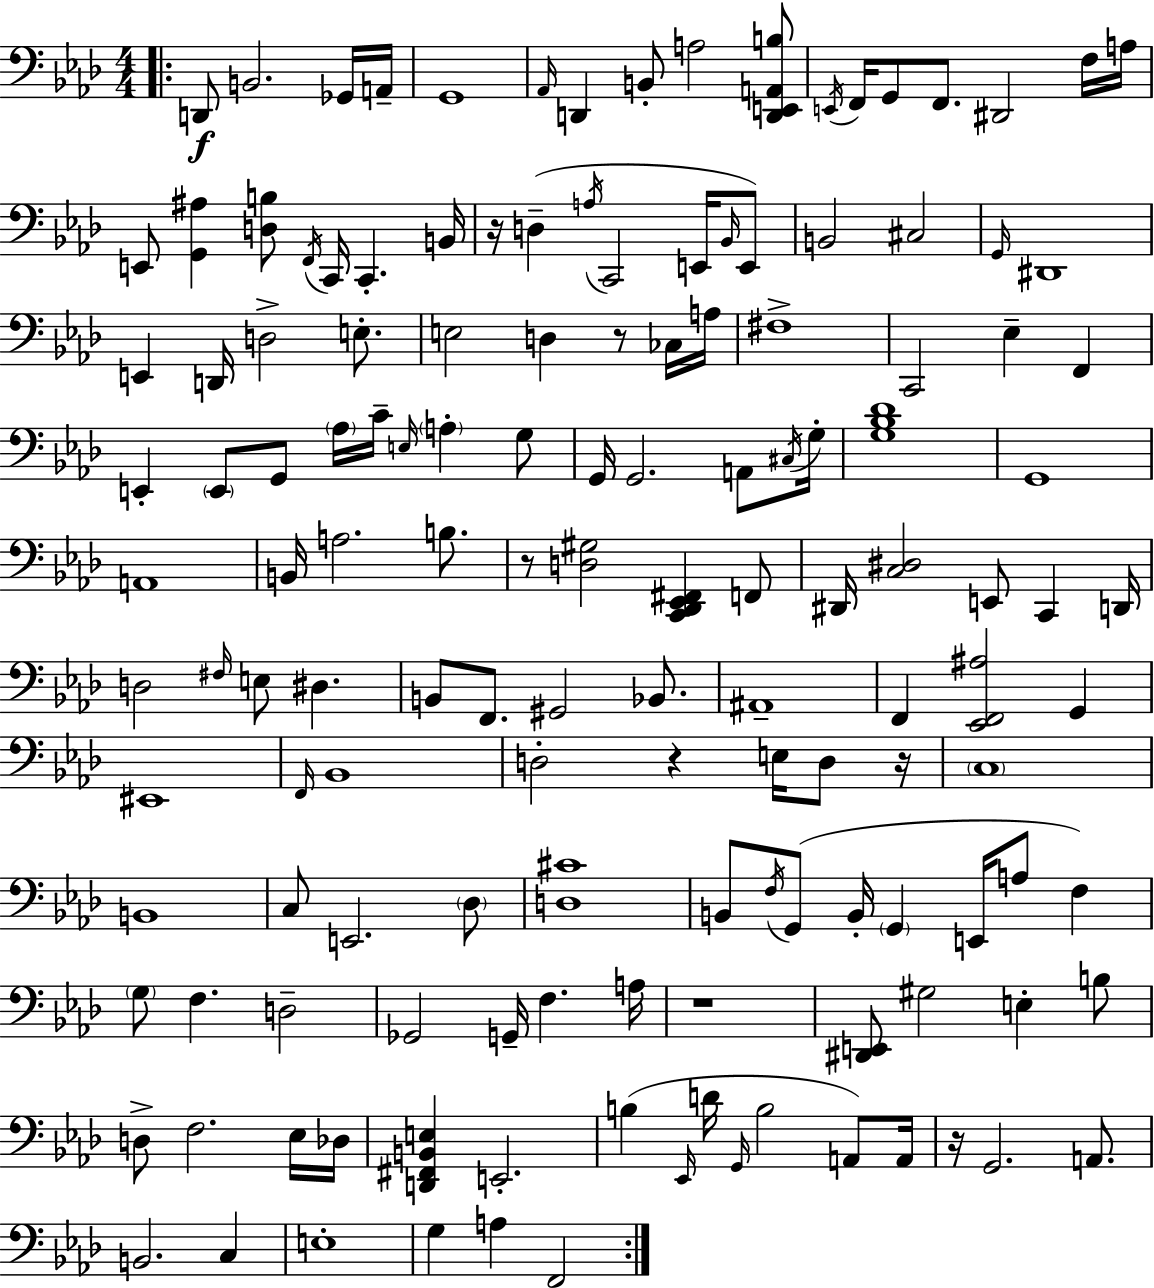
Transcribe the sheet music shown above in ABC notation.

X:1
T:
M:4/4
L:1/8
K:Fm clef=bass
|: !f!=D,, =B,,6 _G,,/2 !tenuto!=A,,/2 | G,,8 | {A,,/2} =D,,2 .=B,, =A,4 [=D,,=E,,=A,,=B,] | {/=E,,/2} F,,/2 G,, F,,3/2 ^D,,4 F,/2 =A,/2 |
=E,, [G,,^A,]2 [=D,=B,] {/F,,/2} C,,/2 .C,,3 =B,,/2 | z/2 (!tenuto!=D,2 {/=A,/2} C,,4 =E,,/2 {B,,/2} =E,,) | =B,,4 ^C,4 | {G,,/2} ^D,,8 |
=E,,2 =D,,/2 !accent!=D,4 .=E,3/2 | =E,4 =D,2 z _C,/2 =A,/2 | !accent!^F,8 | C,,4 !tenuto!E,2 F,,2 |
.=E,,2 =E,, G,, A,/2 !tenuto!C/2 {=E,/2} .=A,2 G, | G,,/2 G,,6 =A,, {/^C,/2} .G,/2 | [G,B,D]8 | G,,8 |
=A,,8 | =B,,/2 =A,6 =B,3/2 | z [=D,^G,]4 [C,,_D,,E,,^F,,]2 =F,, | ^D,,/2 [C,^D,]4 =E,, C,,2 =D,,/2 |
=D,4 {^F,/2} =E, ^D,3 | =B,, F,,3/2 ^G,,4 _B,,3/2 | !tenuto!^A,,8 | F,,2 [E,,F,,^A,]4 G,,2 |
^E,,8 | {F,,/2} B,,8 | .=D,4 z2 =E,/2 =D, z/2 | C,8 |
=B,,8 | C, =E,,6 D, | [=D,^C]8 | =B,, {/F,/2} (G,, .=B,,/2 G,,2 =E,,/2 =A, F,2) |
G, F,3 !tenuto!=D,4 | _G,,4 !tenuto!=G,,/2 F,3 =A,/2 | z8 | [^D,,=E,,] ^G,4 .=E,2 =B, |
!accent!=D, F,6 E,/2 _D,/2 | [=D,,^F,,=B,,=E,]2 .=E,,6 | (=B,2 {E,,/2} =D/2 {G,,/2} =B,4 =A,,) =A,,/2 | z/2 G,,6 =A,,3/2 |
=B,,6 C,2 | .=E,8 | G,2 =A,2 F,,4 :|